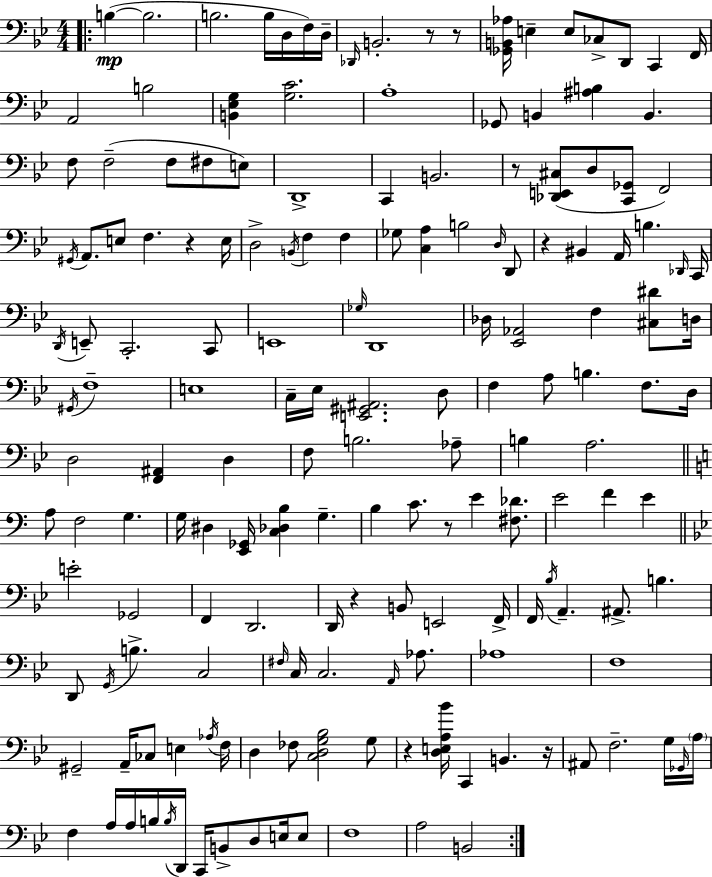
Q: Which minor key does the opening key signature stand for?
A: G minor